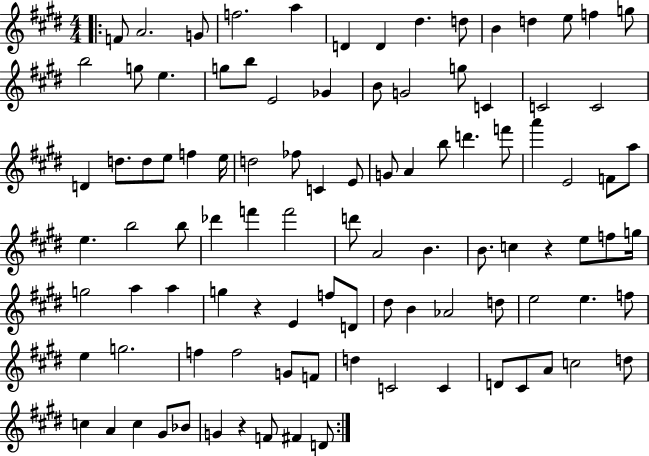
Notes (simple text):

F4/e A4/h. G4/e F5/h. A5/q D4/q D4/q D#5/q. D5/e B4/q D5/q E5/e F5/q G5/e B5/h G5/e E5/q. G5/e B5/e E4/h Gb4/q B4/e G4/h G5/e C4/q C4/h C4/h D4/q D5/e. D5/e E5/e F5/q E5/s D5/h Fb5/e C4/q E4/e G4/e A4/q B5/e D6/q. F6/e A6/q E4/h F4/e A5/e E5/q. B5/h B5/e Db6/q F6/q F6/h D6/e A4/h B4/q. B4/e. C5/q R/q E5/e F5/e G5/s G5/h A5/q A5/q G5/q R/q E4/q F5/e D4/e D#5/e B4/q Ab4/h D5/e E5/h E5/q. F5/e E5/q G5/h. F5/q F5/h G4/e F4/e D5/q C4/h C4/q D4/e C#4/e A4/e C5/h D5/e C5/q A4/q C5/q G#4/e Bb4/e G4/q R/q F4/e F#4/q D4/e